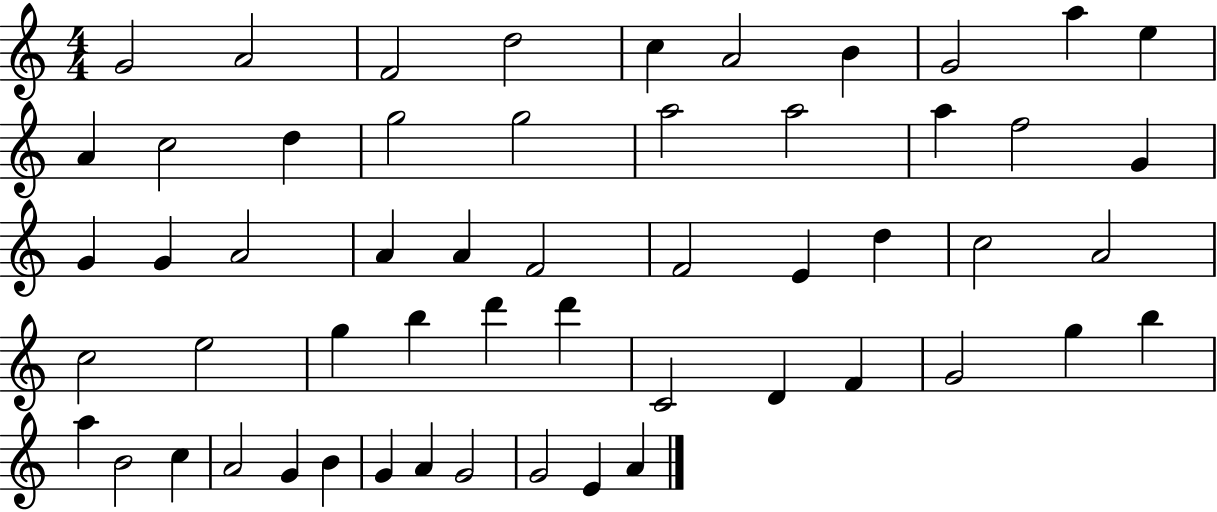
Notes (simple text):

G4/h A4/h F4/h D5/h C5/q A4/h B4/q G4/h A5/q E5/q A4/q C5/h D5/q G5/h G5/h A5/h A5/h A5/q F5/h G4/q G4/q G4/q A4/h A4/q A4/q F4/h F4/h E4/q D5/q C5/h A4/h C5/h E5/h G5/q B5/q D6/q D6/q C4/h D4/q F4/q G4/h G5/q B5/q A5/q B4/h C5/q A4/h G4/q B4/q G4/q A4/q G4/h G4/h E4/q A4/q